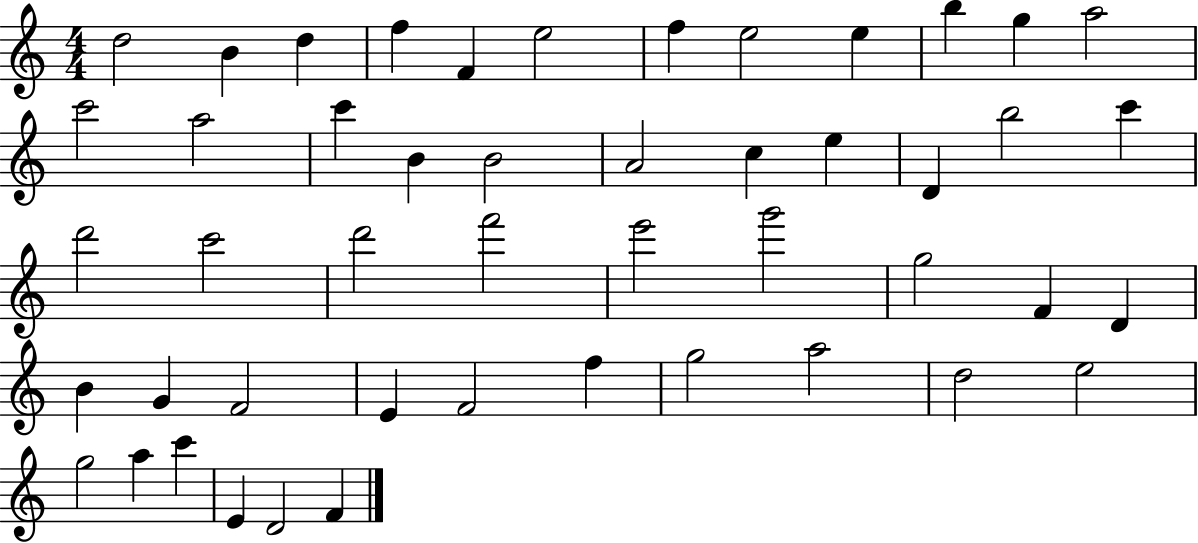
{
  \clef treble
  \numericTimeSignature
  \time 4/4
  \key c \major
  d''2 b'4 d''4 | f''4 f'4 e''2 | f''4 e''2 e''4 | b''4 g''4 a''2 | \break c'''2 a''2 | c'''4 b'4 b'2 | a'2 c''4 e''4 | d'4 b''2 c'''4 | \break d'''2 c'''2 | d'''2 f'''2 | e'''2 g'''2 | g''2 f'4 d'4 | \break b'4 g'4 f'2 | e'4 f'2 f''4 | g''2 a''2 | d''2 e''2 | \break g''2 a''4 c'''4 | e'4 d'2 f'4 | \bar "|."
}